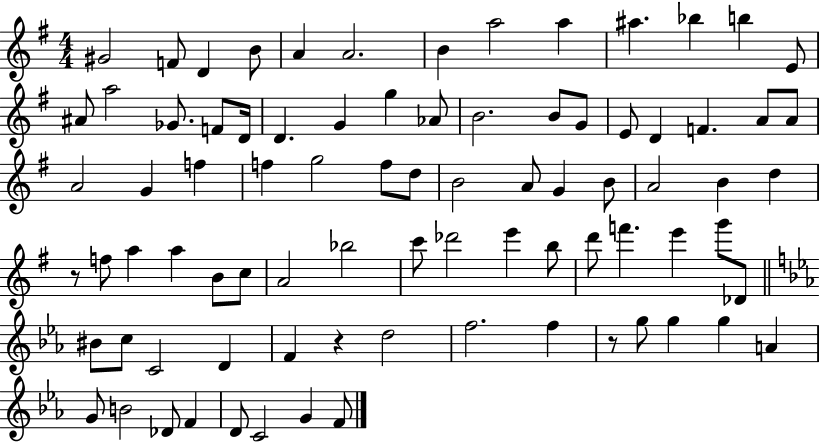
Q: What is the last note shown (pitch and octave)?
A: F4